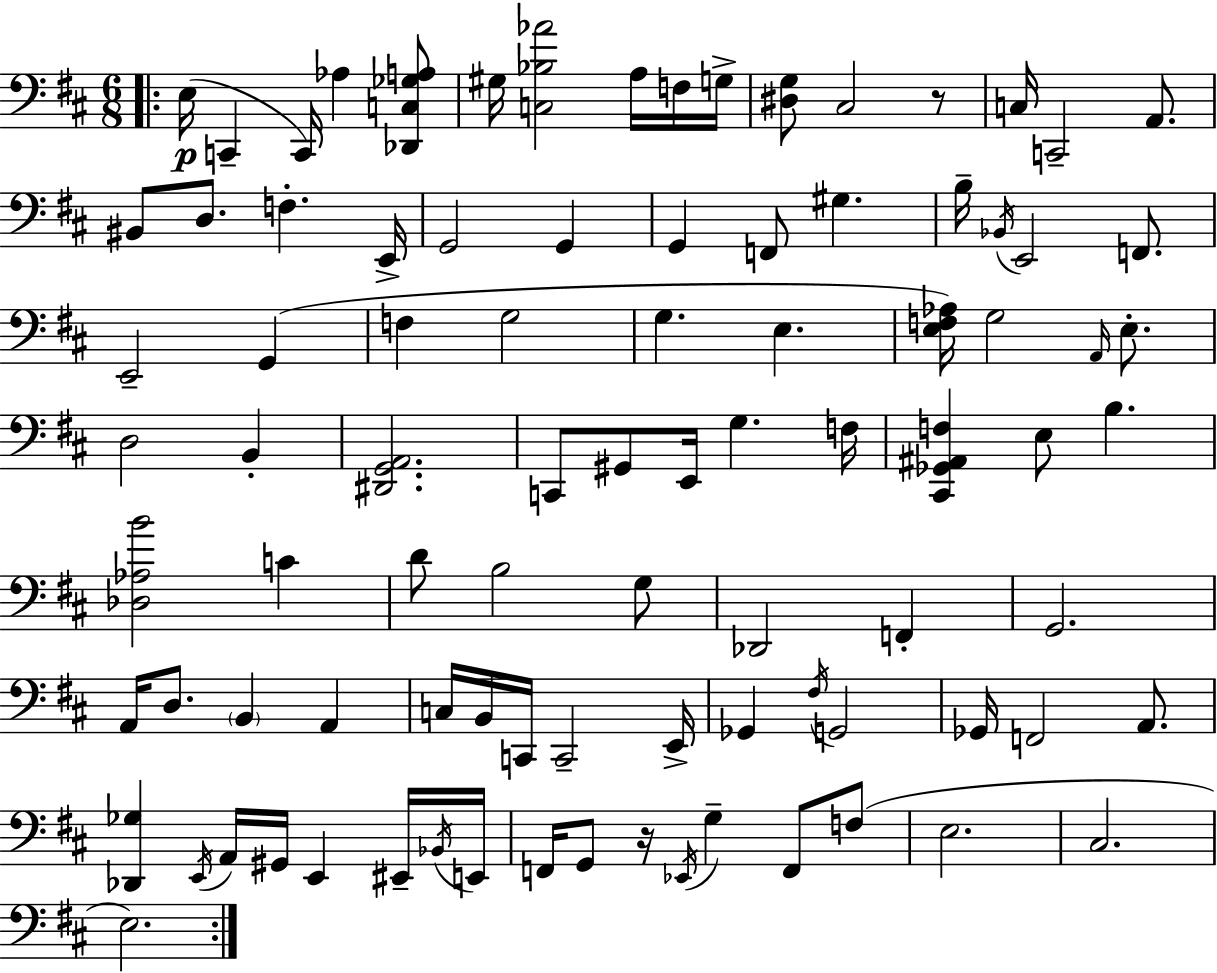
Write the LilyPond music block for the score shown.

{
  \clef bass
  \numericTimeSignature
  \time 6/8
  \key d \major
  \repeat volta 2 { \bar ".|:" e16(\p c,4-- c,16) aes4 <des, c ges a>8 | gis16 <c bes aes'>2 a16 f16 g16-> | <dis g>8 cis2 r8 | c16 c,2-- a,8. | \break bis,8 d8. f4.-. e,16-> | g,2 g,4 | g,4 f,8 gis4. | b16-- \acciaccatura { bes,16 } e,2 f,8. | \break e,2-- g,4( | f4 g2 | g4. e4. | <e f aes>16) g2 \grace { a,16 } e8.-. | \break d2 b,4-. | <dis, g, a,>2. | c,8 gis,8 e,16 g4. f16 | <cis, ges, ais, f>4 e8 b4. | \break <des aes b'>2 c'4 | d'8 b2 g8 | des,2 f,4-. | g,2. | \break a,16 d8. \parenthesize b,4 a,4 | c16 b,16 c,16 c,2-- e,16-> | ges,4 \acciaccatura { fis16 } g,2 | ges,16 f,2 a,8. | \break <des, ges>4 \acciaccatura { e,16 } a,16 gis,16 e,4 eis,16-- \acciaccatura { bes,16 } e,16 | f,16 g,8 r16 \acciaccatura { ees,16 } g4-- f,8 f8( | e2. | cis2. | \break e2.) | }
}